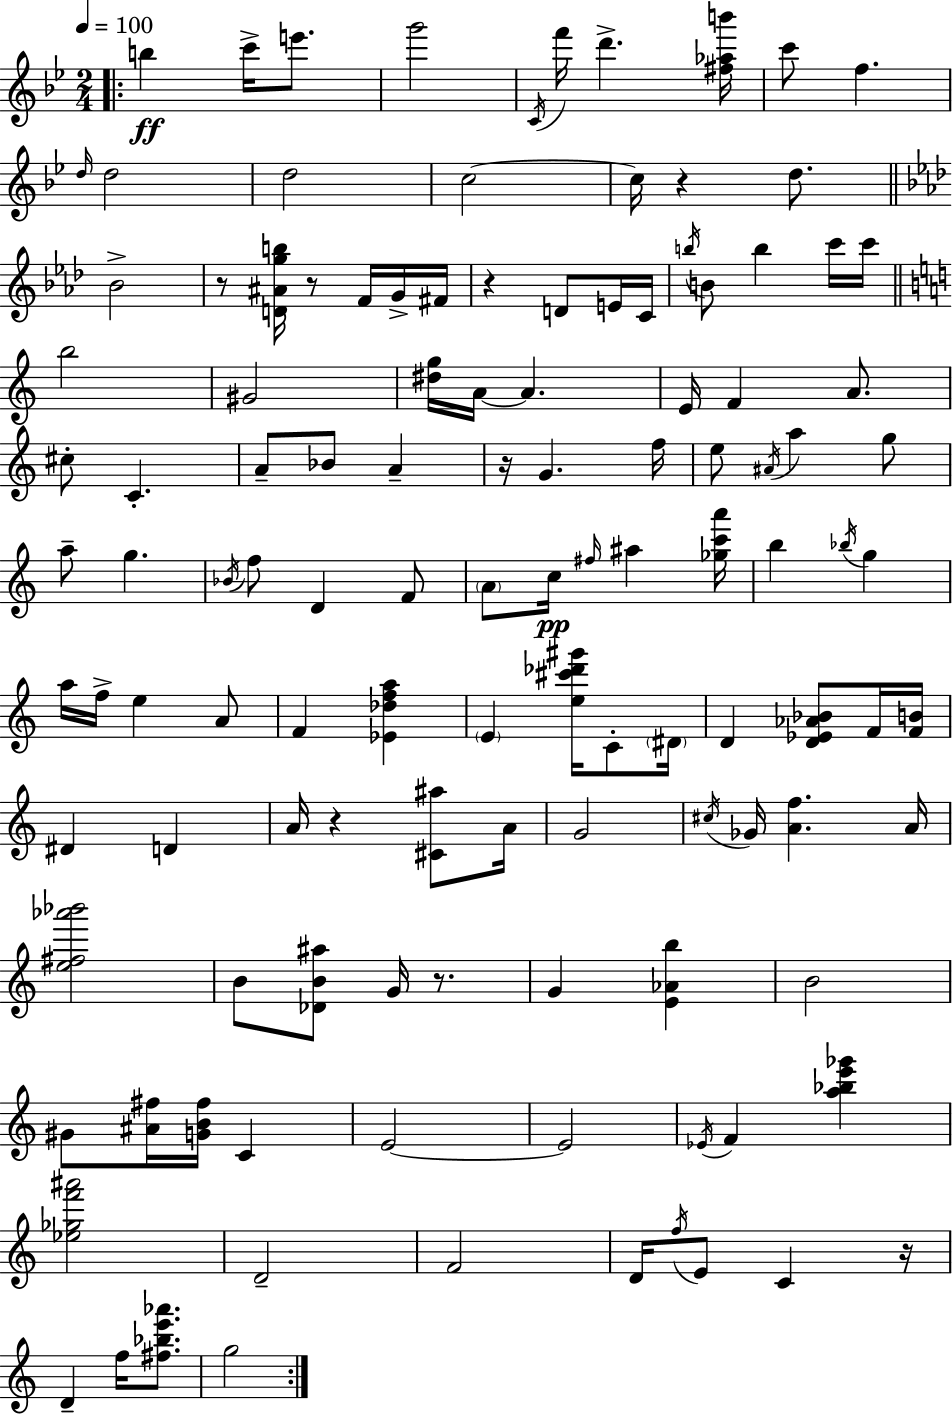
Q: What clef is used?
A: treble